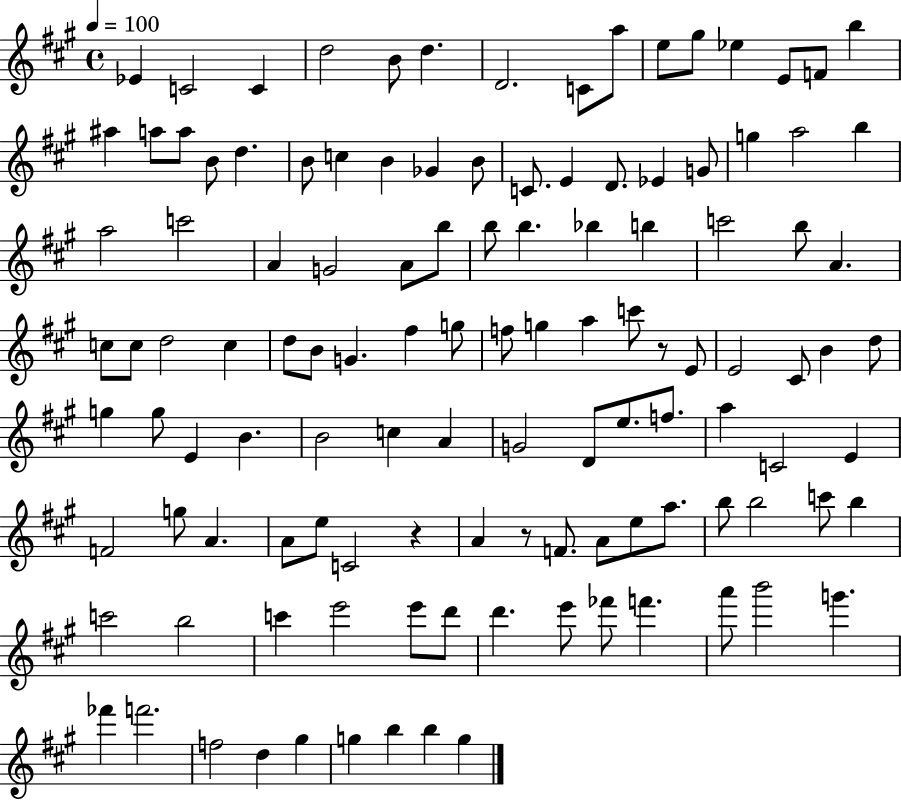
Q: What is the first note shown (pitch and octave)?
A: Eb4